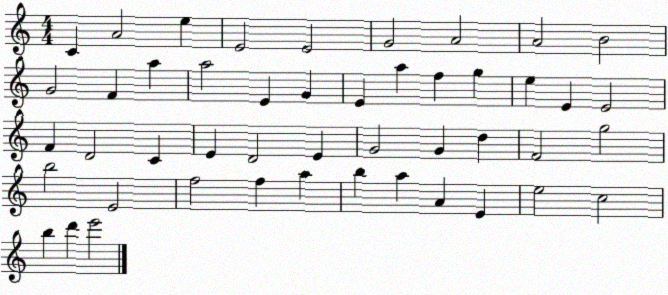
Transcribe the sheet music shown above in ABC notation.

X:1
T:
M:4/4
L:1/8
K:C
C2 A4 e2 | E4 E4 | G4 A4 | A4 B4 |
G4 F2 a2 | a4 E2 G2 | E2 a2 f2 g2 | e2 E2 E4 |
F2 D4 C2 | E2 D4 E2 | G4 G2 d2 | F4 g4 |
b4 E4 | f4 f2 a2 | b2 a2 A2 E2 | e4 c4 |
b2 d'2 e'4 |]